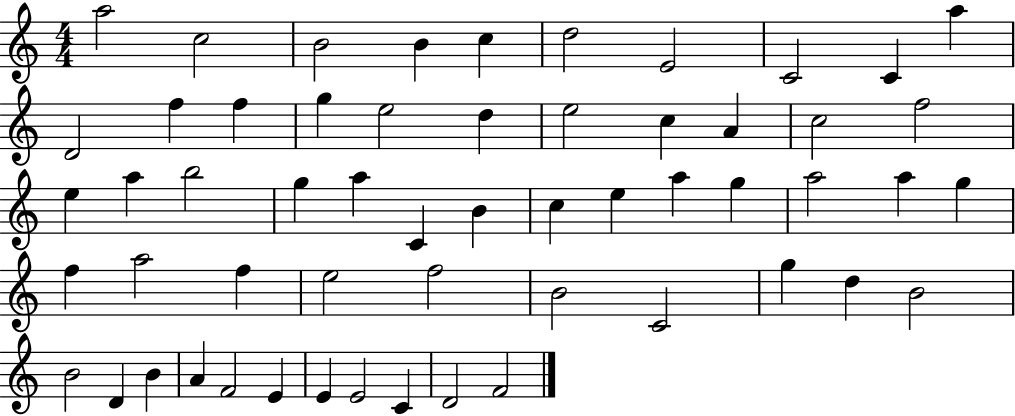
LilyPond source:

{
  \clef treble
  \numericTimeSignature
  \time 4/4
  \key c \major
  a''2 c''2 | b'2 b'4 c''4 | d''2 e'2 | c'2 c'4 a''4 | \break d'2 f''4 f''4 | g''4 e''2 d''4 | e''2 c''4 a'4 | c''2 f''2 | \break e''4 a''4 b''2 | g''4 a''4 c'4 b'4 | c''4 e''4 a''4 g''4 | a''2 a''4 g''4 | \break f''4 a''2 f''4 | e''2 f''2 | b'2 c'2 | g''4 d''4 b'2 | \break b'2 d'4 b'4 | a'4 f'2 e'4 | e'4 e'2 c'4 | d'2 f'2 | \break \bar "|."
}